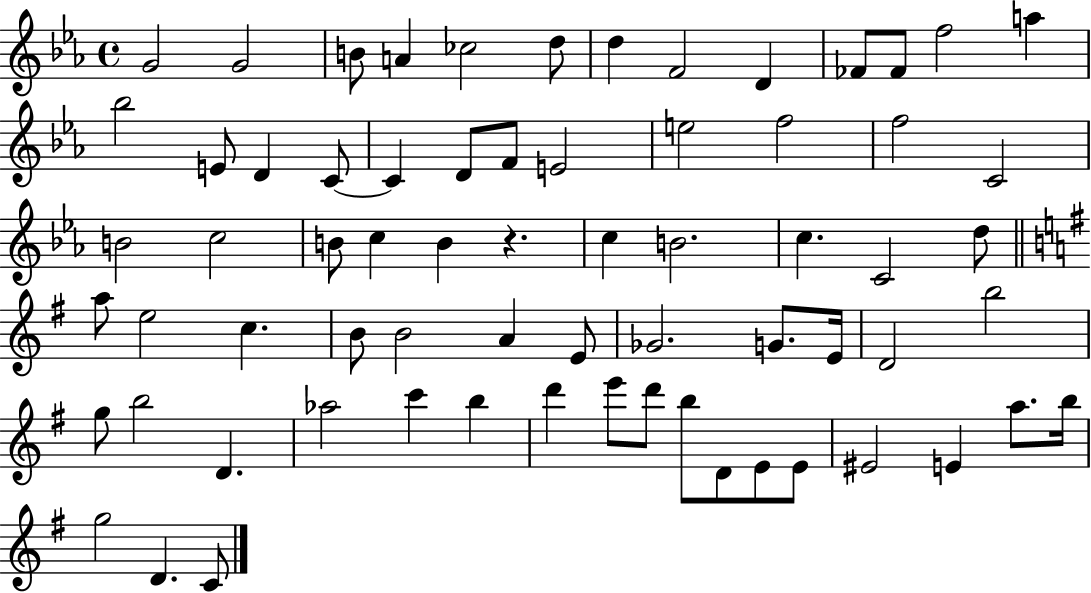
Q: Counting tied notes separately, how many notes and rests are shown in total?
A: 68